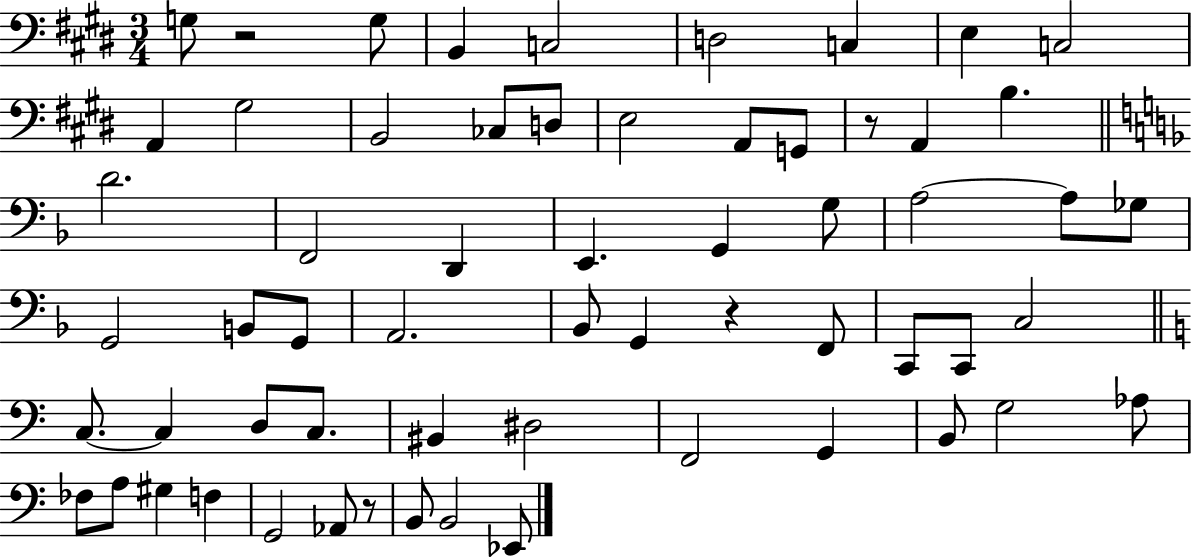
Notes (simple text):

G3/e R/h G3/e B2/q C3/h D3/h C3/q E3/q C3/h A2/q G#3/h B2/h Cb3/e D3/e E3/h A2/e G2/e R/e A2/q B3/q. D4/h. F2/h D2/q E2/q. G2/q G3/e A3/h A3/e Gb3/e G2/h B2/e G2/e A2/h. Bb2/e G2/q R/q F2/e C2/e C2/e C3/h C3/e. C3/q D3/e C3/e. B#2/q D#3/h F2/h G2/q B2/e G3/h Ab3/e Fb3/e A3/e G#3/q F3/q G2/h Ab2/e R/e B2/e B2/h Eb2/e